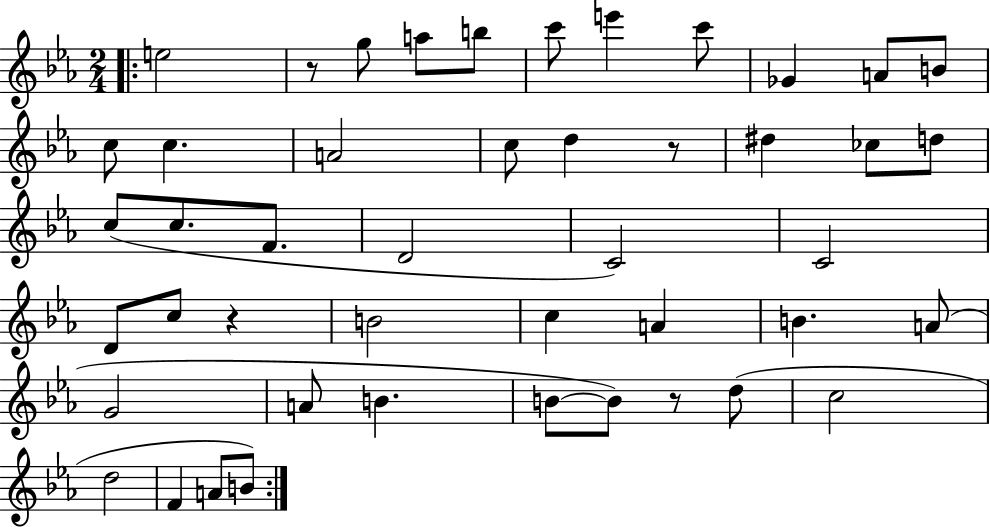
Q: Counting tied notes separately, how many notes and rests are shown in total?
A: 46